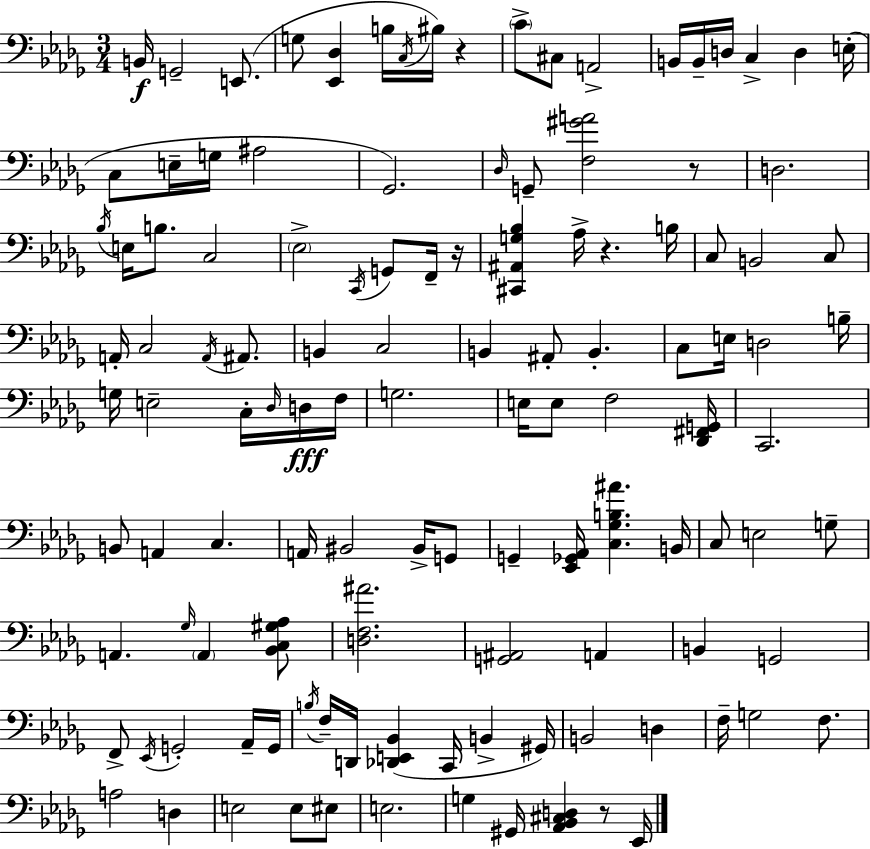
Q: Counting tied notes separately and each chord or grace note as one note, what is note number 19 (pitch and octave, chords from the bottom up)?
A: E3